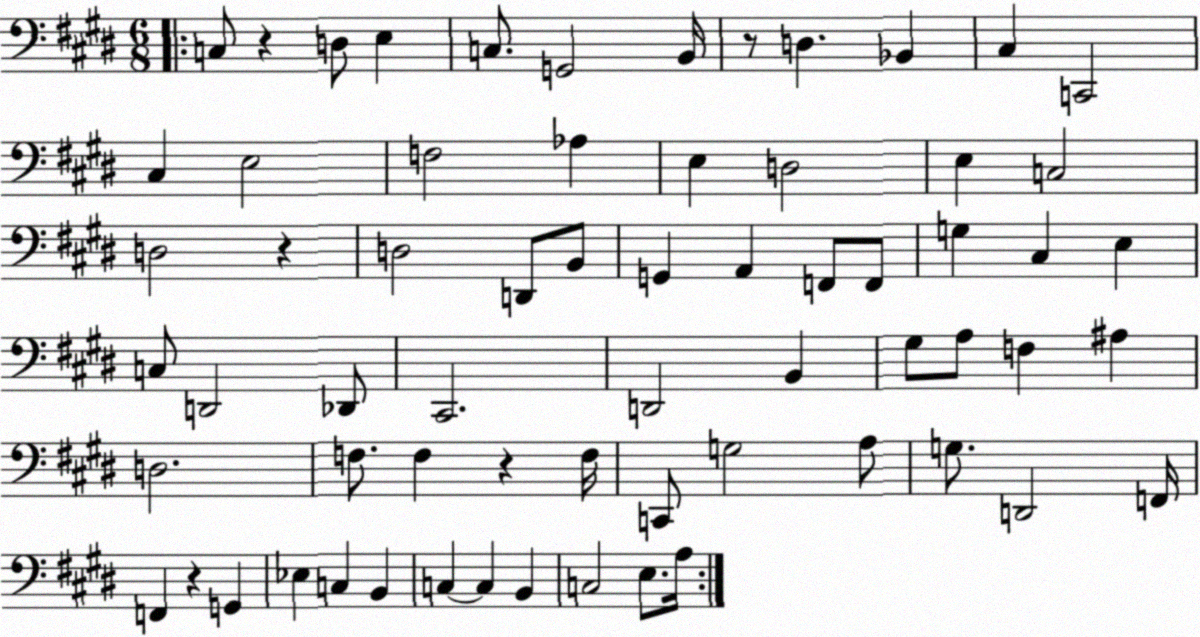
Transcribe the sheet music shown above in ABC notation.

X:1
T:
M:6/8
L:1/8
K:E clef=bass
|: =C, z2 =D, E,2 | =C,3/2 =G,,4 B,,/2 | z =D,3 _B,,2 | C,2 =C,,4 |
C,2 E,4 | =F,4 _A,2 | E,2 =D,4 | E,2 =C,4 |
=D,4 z2 | =D,4 =D,, B,, | =G,,2 A,,2 =F,, =F,, | =G,2 C,2 E,2 |
=C, =D,,4 _D,, | C,,6 | =D,,4 B,,2 | G, A, =F,2 ^A,2 |
=D,6 | =F,3/2 =F,2 z2 =F,/2 | =C,, =G,4 A, | =G,3/2 =D,,4 =F,,/2 |
=F,,2 z2 =G,,2 | _E,2 =C,2 B,,2 | =C,2- =C,2 B,,2 | =C,4 E,3/2 A,/2 :|